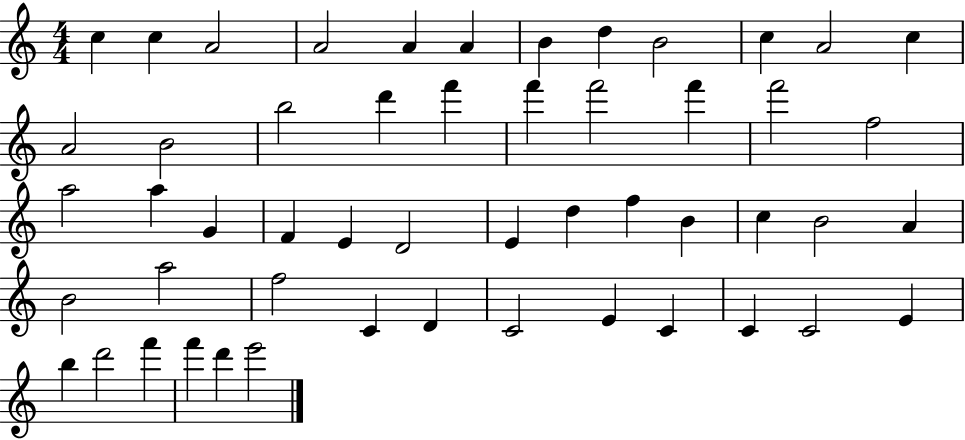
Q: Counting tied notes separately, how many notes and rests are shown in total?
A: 52